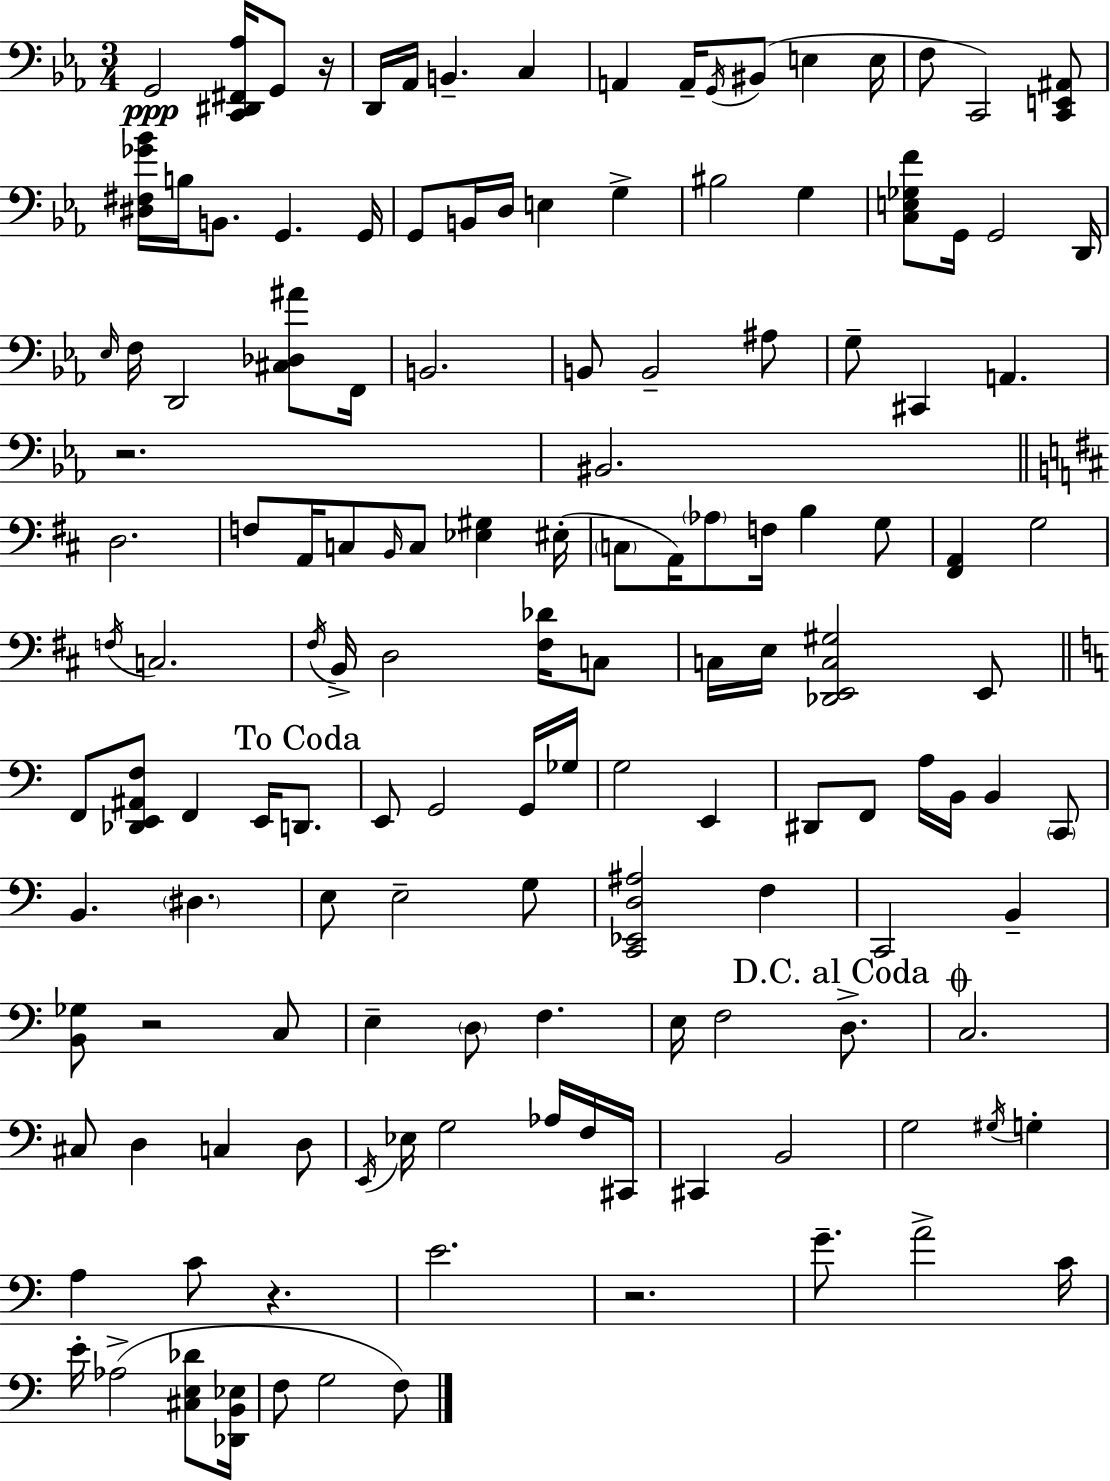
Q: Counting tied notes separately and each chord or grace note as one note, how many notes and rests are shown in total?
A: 140